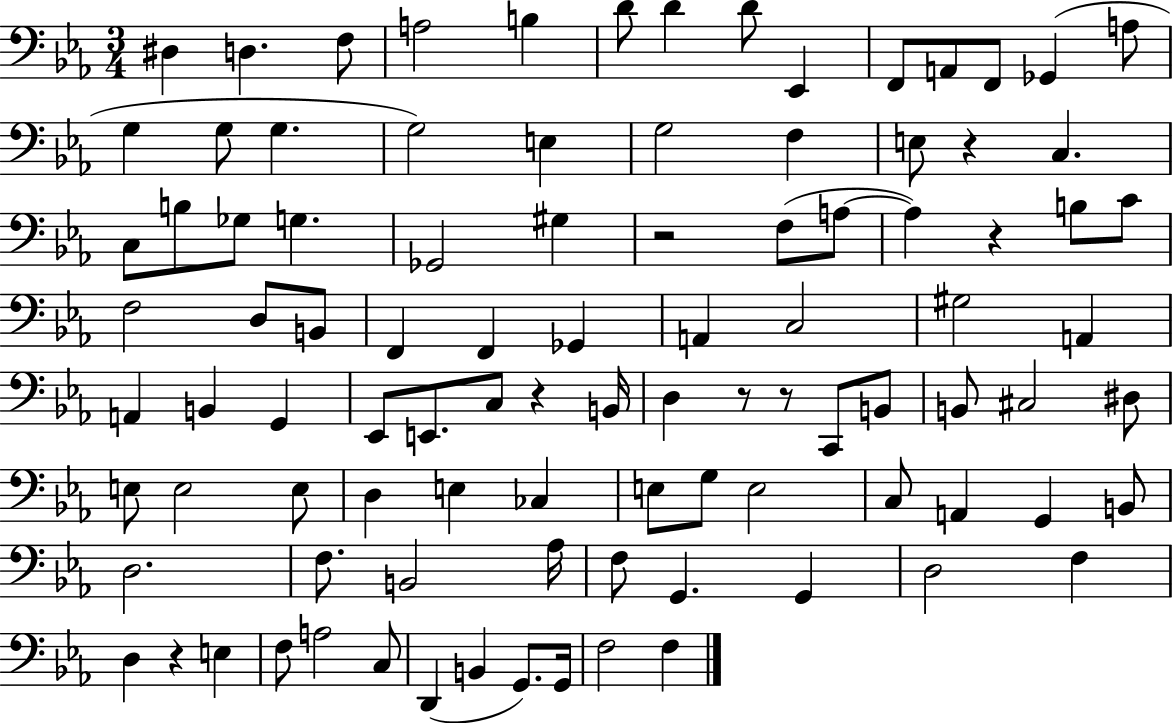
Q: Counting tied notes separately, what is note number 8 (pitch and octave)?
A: D4